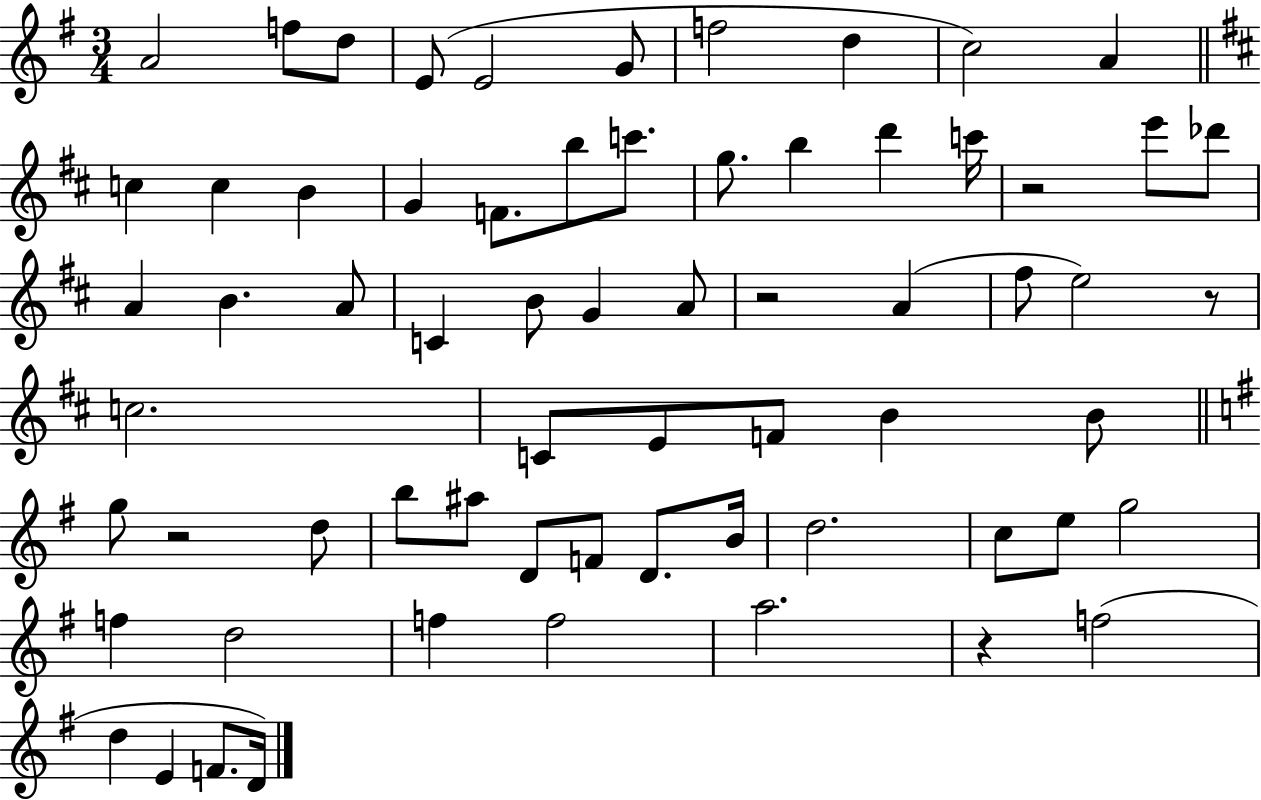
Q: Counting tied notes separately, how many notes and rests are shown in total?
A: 66